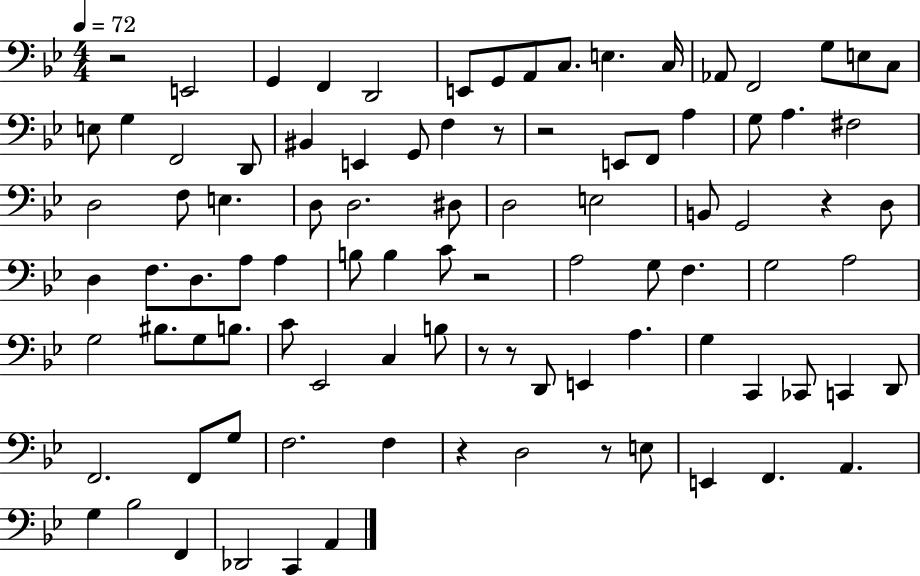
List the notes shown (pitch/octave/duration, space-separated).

R/h E2/h G2/q F2/q D2/h E2/e G2/e A2/e C3/e. E3/q. C3/s Ab2/e F2/h G3/e E3/e C3/e E3/e G3/q F2/h D2/e B#2/q E2/q G2/e F3/q R/e R/h E2/e F2/e A3/q G3/e A3/q. F#3/h D3/h F3/e E3/q. D3/e D3/h. D#3/e D3/h E3/h B2/e G2/h R/q D3/e D3/q F3/e. D3/e. A3/e A3/q B3/e B3/q C4/e R/h A3/h G3/e F3/q. G3/h A3/h G3/h B#3/e. G3/e B3/e. C4/e Eb2/h C3/q B3/e R/e R/e D2/e E2/q A3/q. G3/q C2/q Cb2/e C2/q D2/e F2/h. F2/e G3/e F3/h. F3/q R/q D3/h R/e E3/e E2/q F2/q. A2/q. G3/q Bb3/h F2/q Db2/h C2/q A2/q